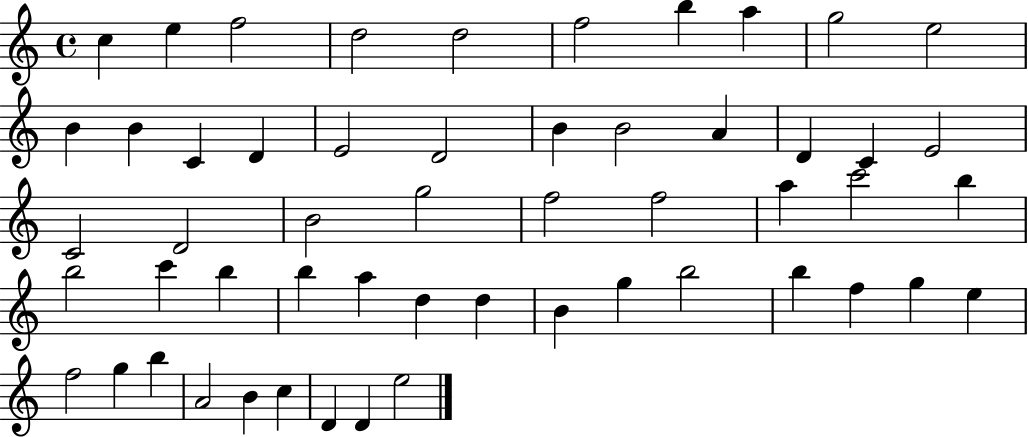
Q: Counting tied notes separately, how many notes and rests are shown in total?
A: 54